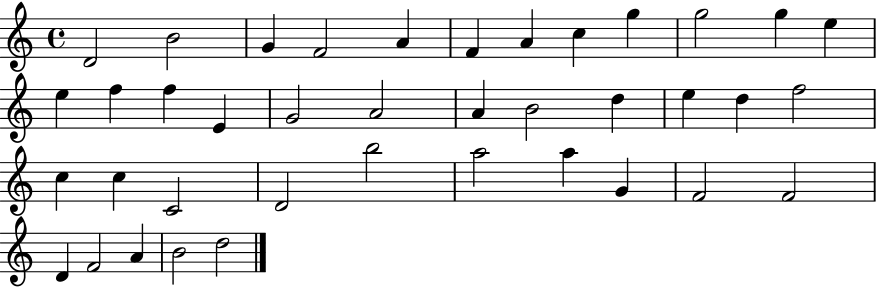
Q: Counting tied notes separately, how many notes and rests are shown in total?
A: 39